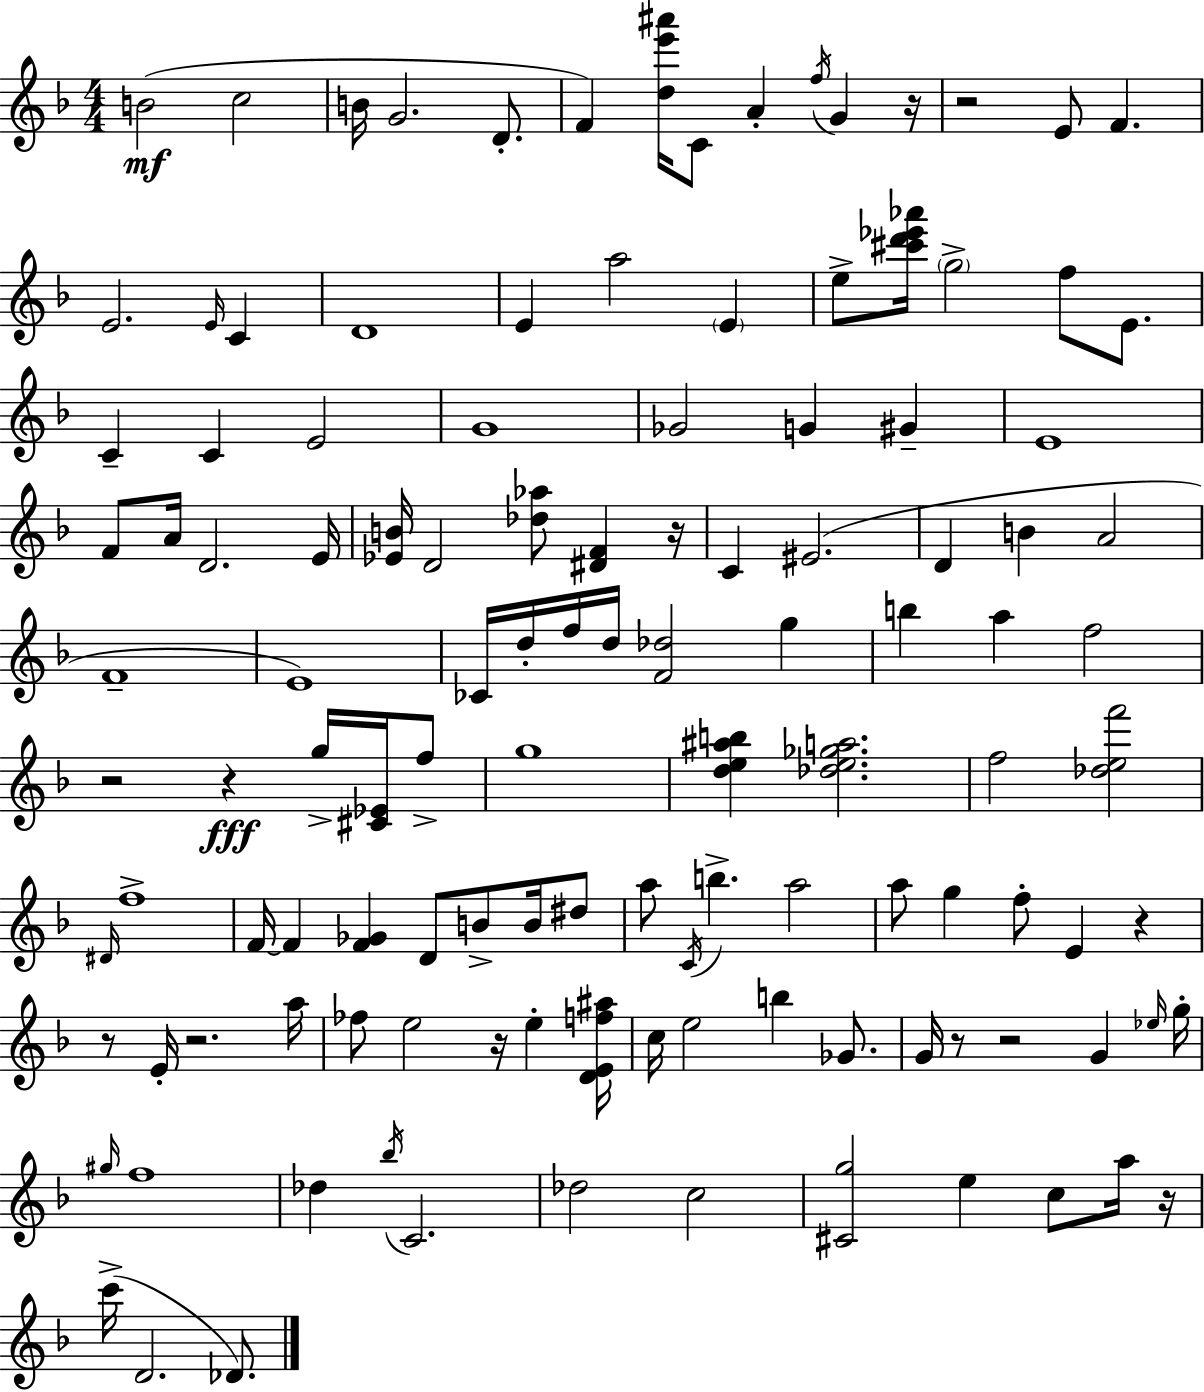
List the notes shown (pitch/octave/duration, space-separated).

B4/h C5/h B4/s G4/h. D4/e. F4/q [D5,E6,A#6]/s C4/e A4/q {F5/s} G4/q R/s R/h E4/e F4/q. E4/h. {E4/s} C4/q D4/w E4/q A5/h E4/q E5/e [C#6,D6,Eb6,Ab6]/s G5/h F5/e E4/e. C4/q C4/q E4/h G4/w Gb4/h G4/q G#4/q E4/w F4/e A4/s D4/h. E4/s [Eb4,B4]/s D4/h [Db5,Ab5]/e [D#4,F4]/q R/s C4/q E#4/h. D4/q B4/q A4/h F4/w E4/w Cb4/s D5/s F5/s D5/s [F4,Db5]/h G5/q B5/q A5/q F5/h R/h R/q G5/s [C#4,Eb4]/s F5/e G5/w [D5,E5,A#5,B5]/q [Db5,E5,Gb5,A5]/h. F5/h [Db5,E5,F6]/h {D#4/s} F5/w F4/s F4/q [F4,Gb4]/q D4/e B4/e B4/s D#5/e A5/e {C4/s} B5/q. A5/h A5/e G5/q F5/e E4/q R/q R/e E4/s R/h. A5/s Fb5/e E5/h R/s E5/q [D4,E4,F5,A#5]/s C5/s E5/h B5/q Gb4/e. G4/s R/e R/h G4/q {Eb5/s} G5/s {G#5/s} F5/w Db5/q {Bb5/s} C4/h. Db5/h C5/h [C#4,G5]/h E5/q C5/e A5/s R/s C6/s D4/h. Db4/e.